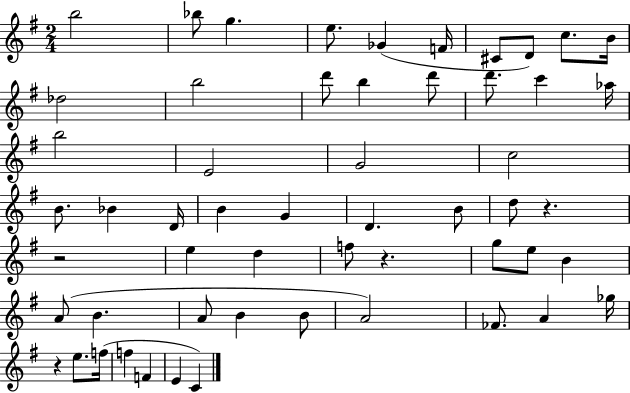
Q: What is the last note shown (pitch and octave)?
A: C4